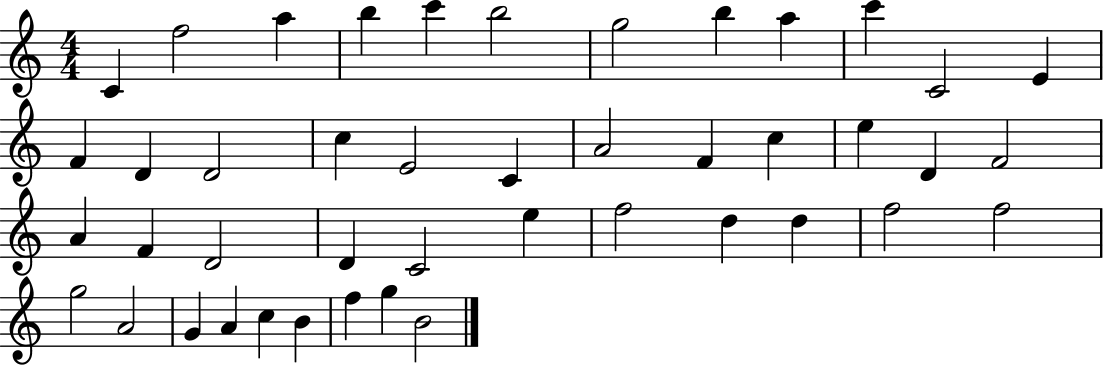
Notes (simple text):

C4/q F5/h A5/q B5/q C6/q B5/h G5/h B5/q A5/q C6/q C4/h E4/q F4/q D4/q D4/h C5/q E4/h C4/q A4/h F4/q C5/q E5/q D4/q F4/h A4/q F4/q D4/h D4/q C4/h E5/q F5/h D5/q D5/q F5/h F5/h G5/h A4/h G4/q A4/q C5/q B4/q F5/q G5/q B4/h